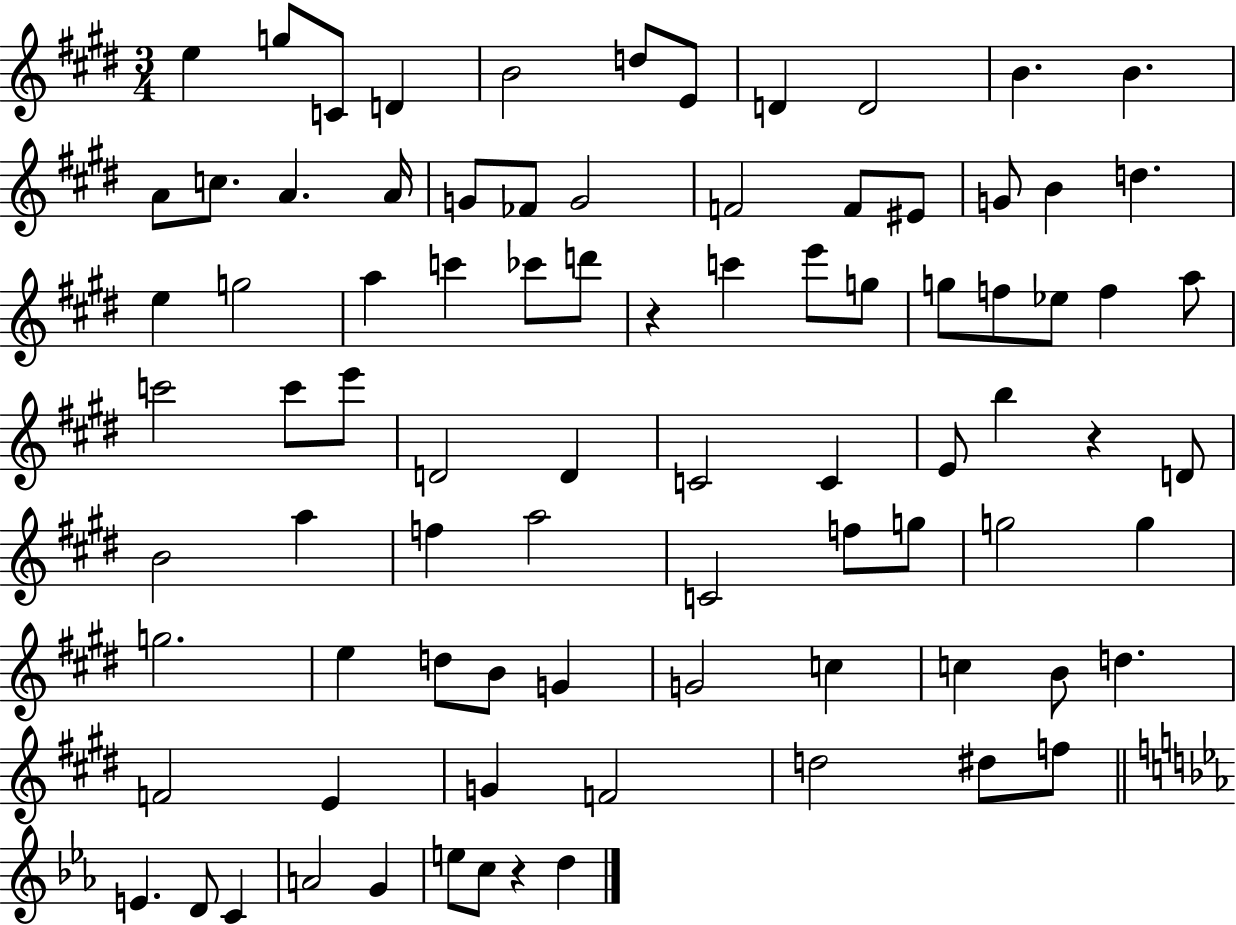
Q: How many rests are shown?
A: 3